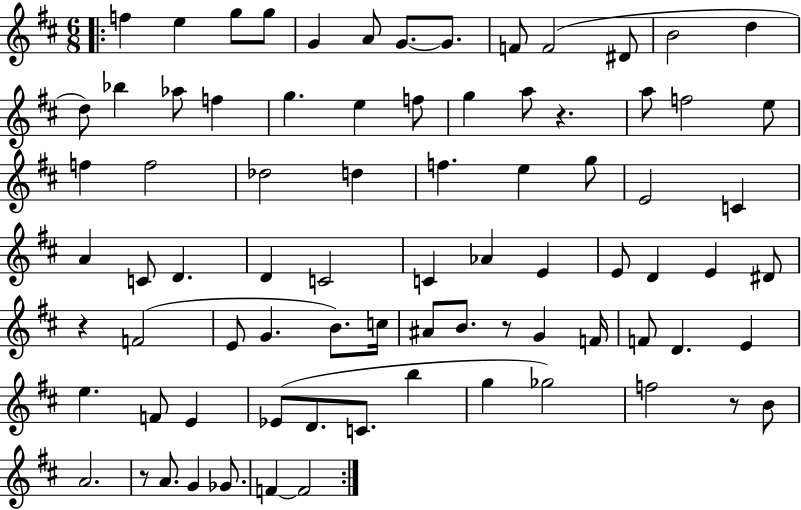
F5/q E5/q G5/e G5/e G4/q A4/e G4/e. G4/e. F4/e F4/h D#4/e B4/h D5/q D5/e Bb5/q Ab5/e F5/q G5/q. E5/q F5/e G5/q A5/e R/q. A5/e F5/h E5/e F5/q F5/h Db5/h D5/q F5/q. E5/q G5/e E4/h C4/q A4/q C4/e D4/q. D4/q C4/h C4/q Ab4/q E4/q E4/e D4/q E4/q D#4/e R/q F4/h E4/e G4/q. B4/e. C5/s A#4/e B4/e. R/e G4/q F4/s F4/e D4/q. E4/q E5/q. F4/e E4/q Eb4/e D4/e. C4/e. B5/q G5/q Gb5/h F5/h R/e B4/e A4/h. R/e A4/e. G4/q Gb4/e. F4/q F4/h